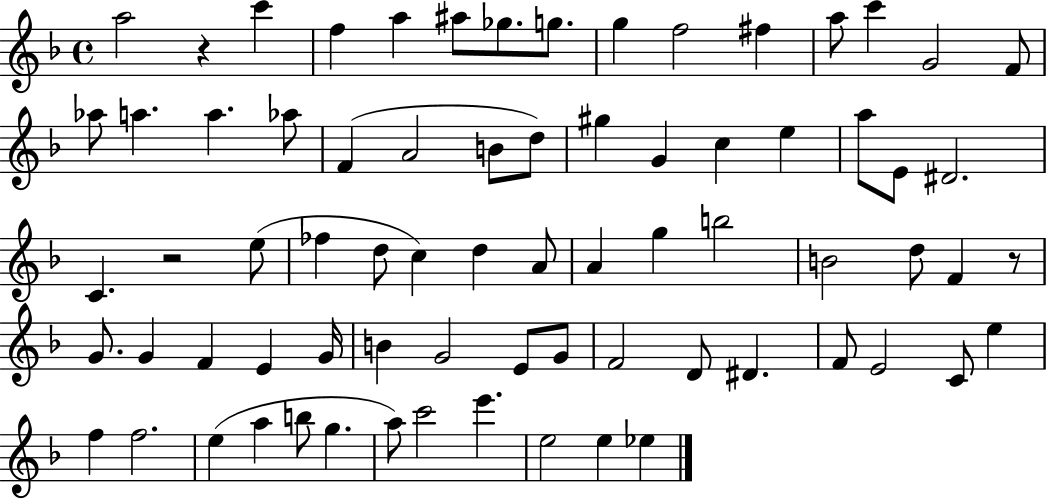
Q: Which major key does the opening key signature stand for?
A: F major